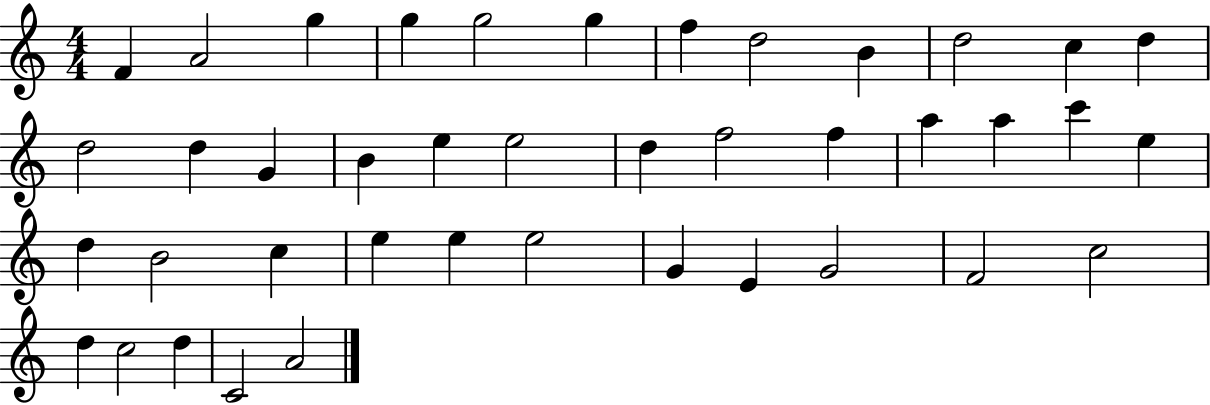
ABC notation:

X:1
T:
M:4/4
L:1/8
K:C
F2 A4 g2 | g2 g4 g2 | f2 d4 B2 | d4 c2 d2 |
d4 d2 G2 | B2 e2 e4 | d2 f4 f2 | a2 a2 c'2 e2 |
d2 B4 c2 | e2 e2 e4 | G2 E2 G4 | F4 c4 |
d2 c4 d2 | C4 A4 |]